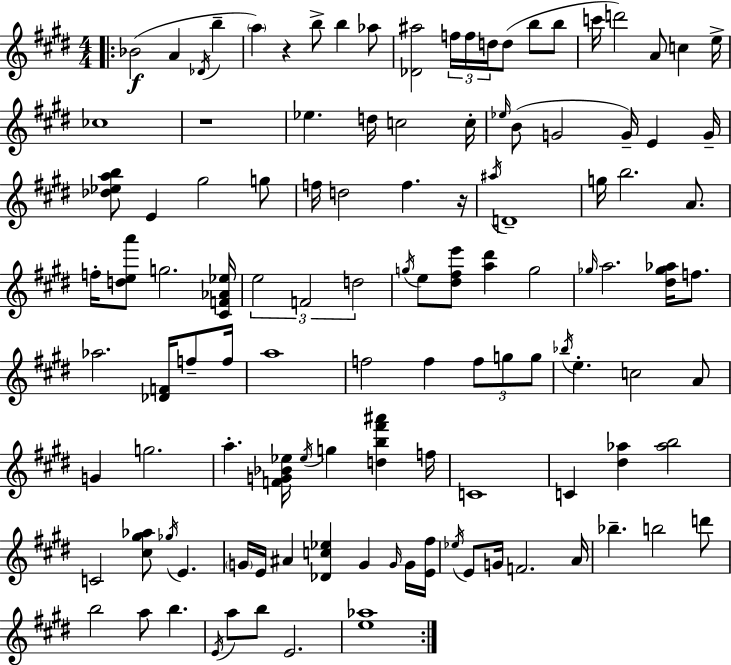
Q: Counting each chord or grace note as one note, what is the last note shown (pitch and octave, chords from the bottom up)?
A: [E5,Ab5]